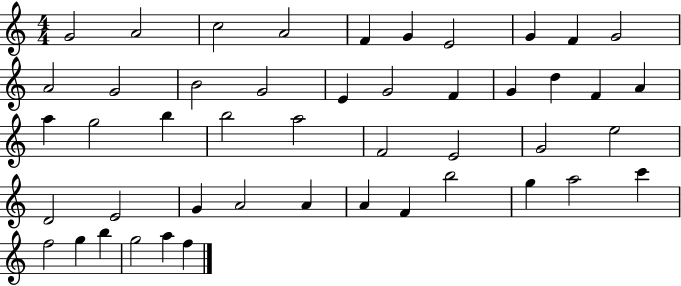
{
  \clef treble
  \numericTimeSignature
  \time 4/4
  \key c \major
  g'2 a'2 | c''2 a'2 | f'4 g'4 e'2 | g'4 f'4 g'2 | \break a'2 g'2 | b'2 g'2 | e'4 g'2 f'4 | g'4 d''4 f'4 a'4 | \break a''4 g''2 b''4 | b''2 a''2 | f'2 e'2 | g'2 e''2 | \break d'2 e'2 | g'4 a'2 a'4 | a'4 f'4 b''2 | g''4 a''2 c'''4 | \break f''2 g''4 b''4 | g''2 a''4 f''4 | \bar "|."
}